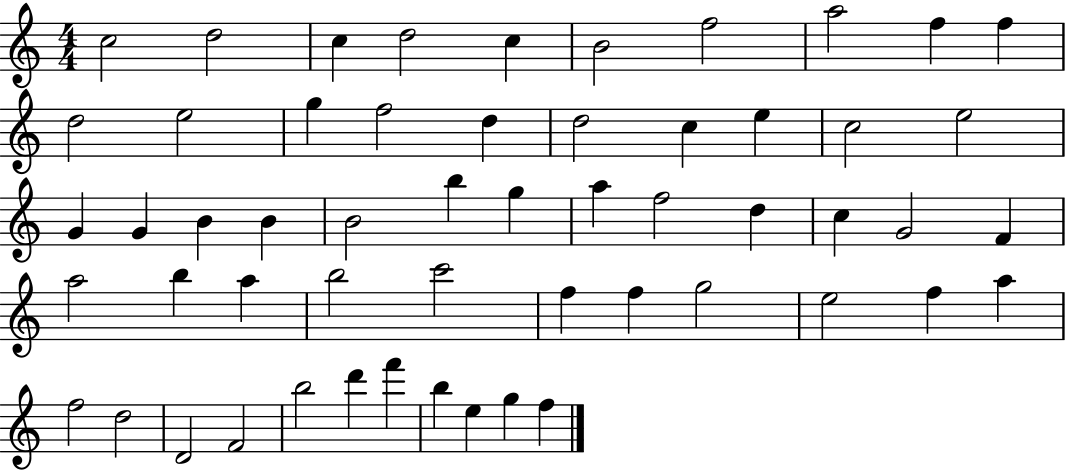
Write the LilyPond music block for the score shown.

{
  \clef treble
  \numericTimeSignature
  \time 4/4
  \key c \major
  c''2 d''2 | c''4 d''2 c''4 | b'2 f''2 | a''2 f''4 f''4 | \break d''2 e''2 | g''4 f''2 d''4 | d''2 c''4 e''4 | c''2 e''2 | \break g'4 g'4 b'4 b'4 | b'2 b''4 g''4 | a''4 f''2 d''4 | c''4 g'2 f'4 | \break a''2 b''4 a''4 | b''2 c'''2 | f''4 f''4 g''2 | e''2 f''4 a''4 | \break f''2 d''2 | d'2 f'2 | b''2 d'''4 f'''4 | b''4 e''4 g''4 f''4 | \break \bar "|."
}